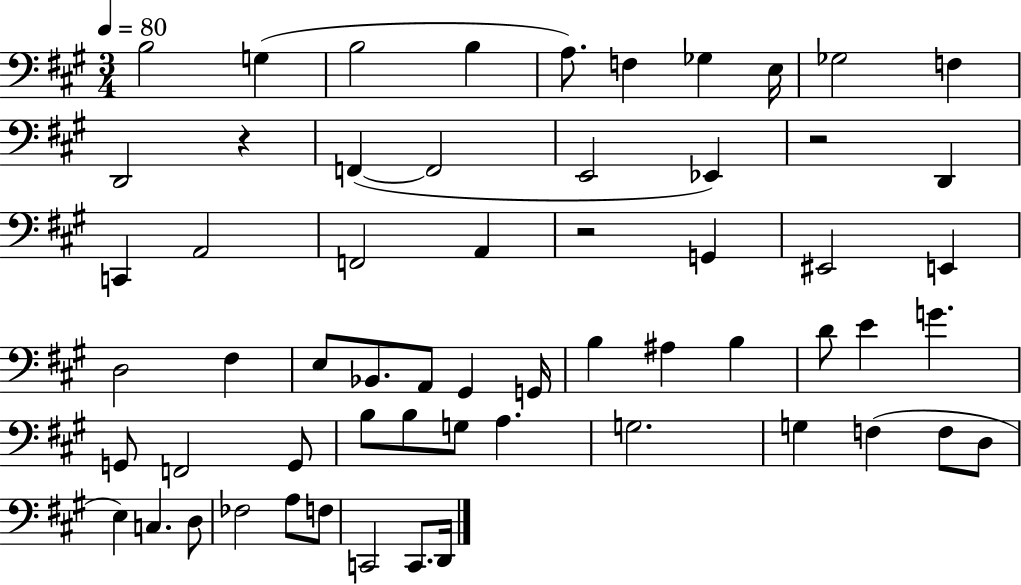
{
  \clef bass
  \numericTimeSignature
  \time 3/4
  \key a \major
  \tempo 4 = 80
  b2 g4( | b2 b4 | a8.) f4 ges4 e16 | ges2 f4 | \break d,2 r4 | f,4~( f,2 | e,2 ees,4) | r2 d,4 | \break c,4 a,2 | f,2 a,4 | r2 g,4 | eis,2 e,4 | \break d2 fis4 | e8 bes,8. a,8 gis,4 g,16 | b4 ais4 b4 | d'8 e'4 g'4. | \break g,8 f,2 g,8 | b8 b8 g8 a4. | g2. | g4 f4( f8 d8 | \break e4) c4. d8 | fes2 a8 f8 | c,2 c,8. d,16 | \bar "|."
}